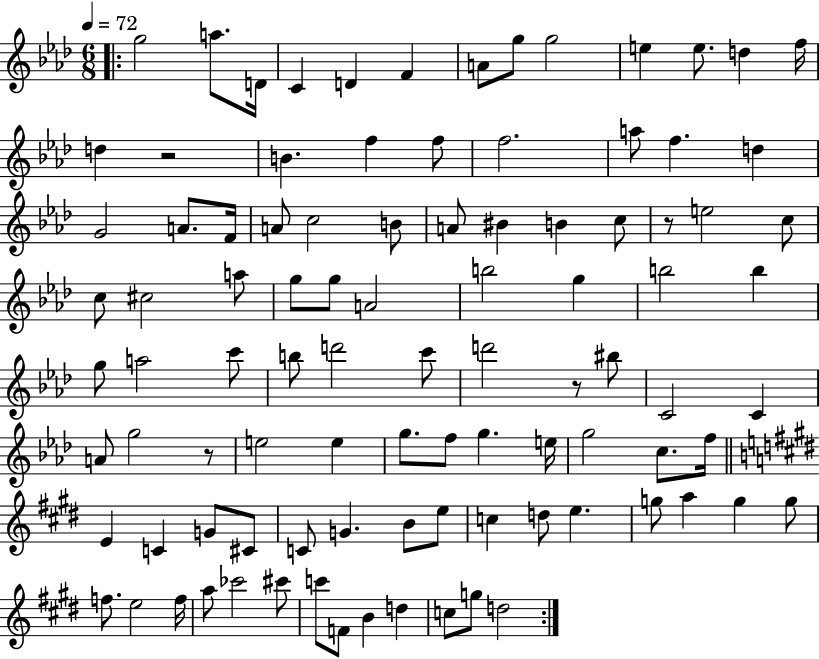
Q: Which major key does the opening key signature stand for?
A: Ab major